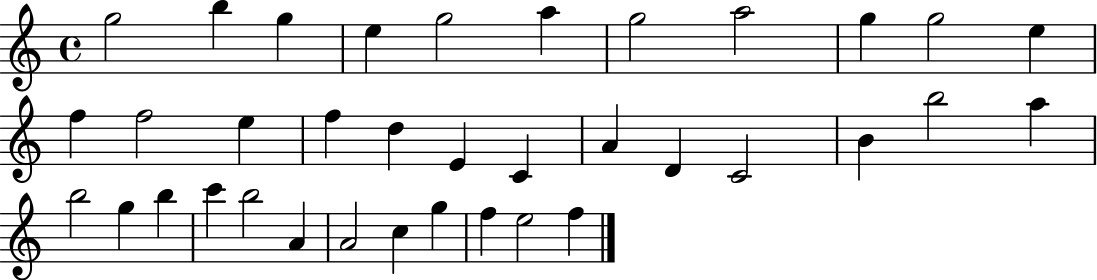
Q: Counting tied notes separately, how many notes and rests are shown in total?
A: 36